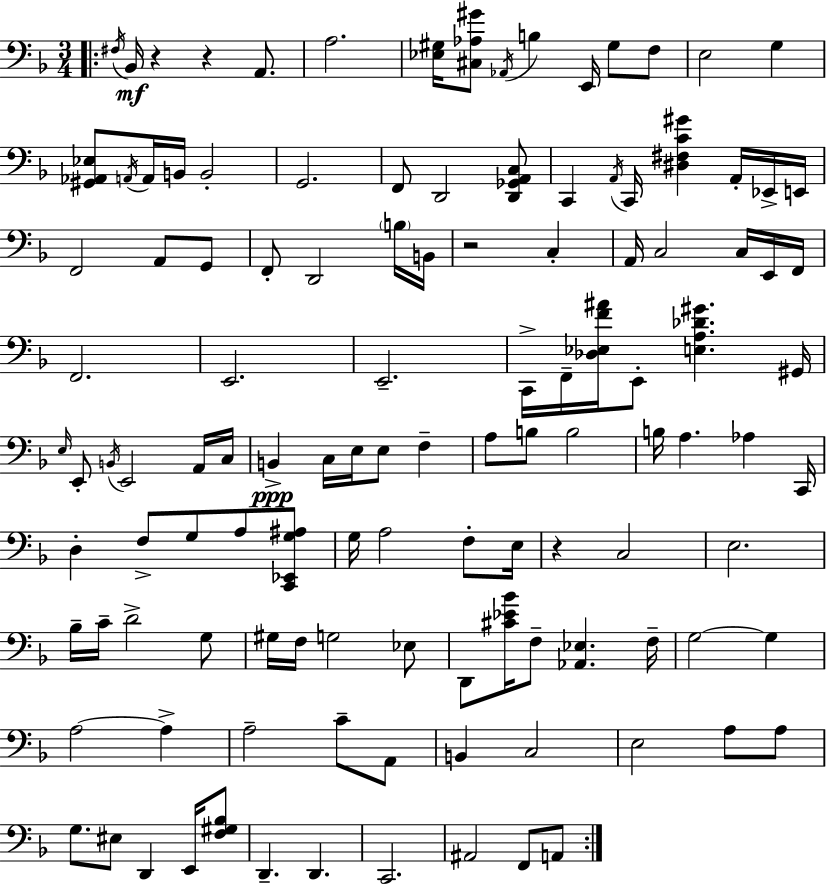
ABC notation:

X:1
T:
M:3/4
L:1/8
K:F clef=bass
|: {/^F,/2} !mf!B,,/2 z2 z2 A,,3/2 | A,6 | [_E,^G,]/2 [^C,_A,^G] {/_A,,/2} =B,2 =E,,/2 ^G, F, | E,4 G,2 |
[^G,,_A,,_E,] {/=A,,/2} =A,,/2 =B,,/2 .=B,,4 | G,,6 | F,, D,,4 [D,,_G,,A,,C,] | C,,2 {/A,,/2} C,,/2 [^D,^F,C^G]2 .A,,/2 !accent!_E,,/2 =E,,/2 |
F,,4 A,, G,, | .F,, D,,4 =B,/2 =B,,/2 | z4 .C,2 | A,,/2 C,4 C,/2 E,,/2 F,,/2 |
F,,6 | E,,6 | !tenuto!E,,6 | !accent!C,,/2 !tenuto!F,,/2 [_D,_E,F^A]/2 .=E,, [=E,=A,_D^G]3 ^G,,/2 |
{E,/2} .E,, {/=B,,/2} E,,4 A,,/2 C,/2 | !ppp!!accent!=B,,2 C,/2 E,/2 E, !tenuto!F,2 | A, =B, =B,4 | =B,/2 A,3 _A,2 C,,/2 |
.D,2 !accent!F, G, A, [C,,_E,,G,^A,] | G,/2 A,4 .F, E,/2 | z2 C,4 | E,6 |
!tenuto!B,/2 !tenuto!C/2 !accent!D4 G, | ^G,/2 F,/2 =G,4 _E, | D,, [^C_EB]/2 !tenuto!F, [_A,,_E,]3 !tenuto!F,/2 | G,4- G,2 |
A,4- !accent!A,2 | !tenuto!A,4 !tenuto!C A,, | =B,,2 C,4 | E,4 A, A, |
G,3/2 ^E, D,,2 =E,,/2 [F,^G,B,] | !tenuto!D,,3 D,,3 | C,,6 | ^A,,4 F,, =A,, :|